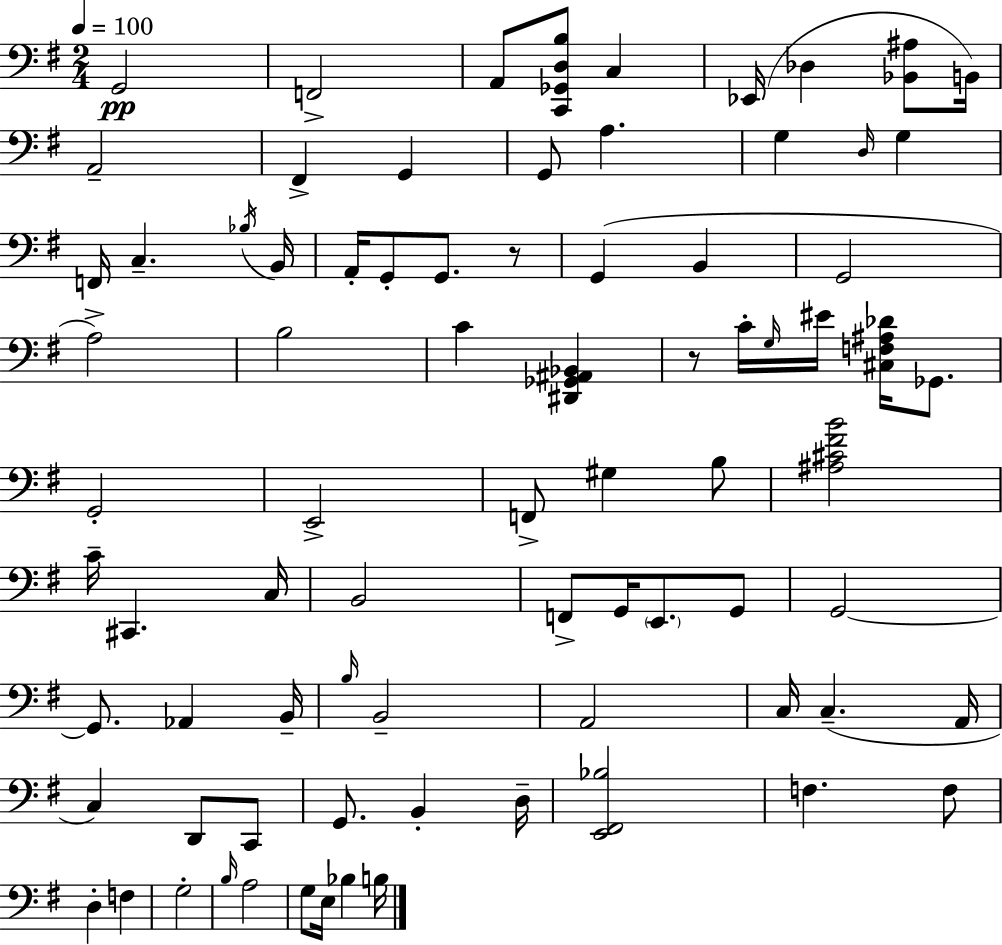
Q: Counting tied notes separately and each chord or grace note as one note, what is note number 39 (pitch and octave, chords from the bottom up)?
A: F2